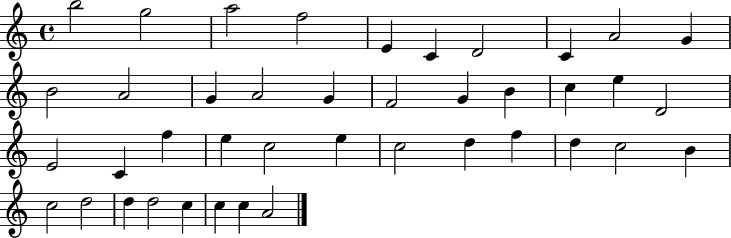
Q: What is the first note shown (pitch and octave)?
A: B5